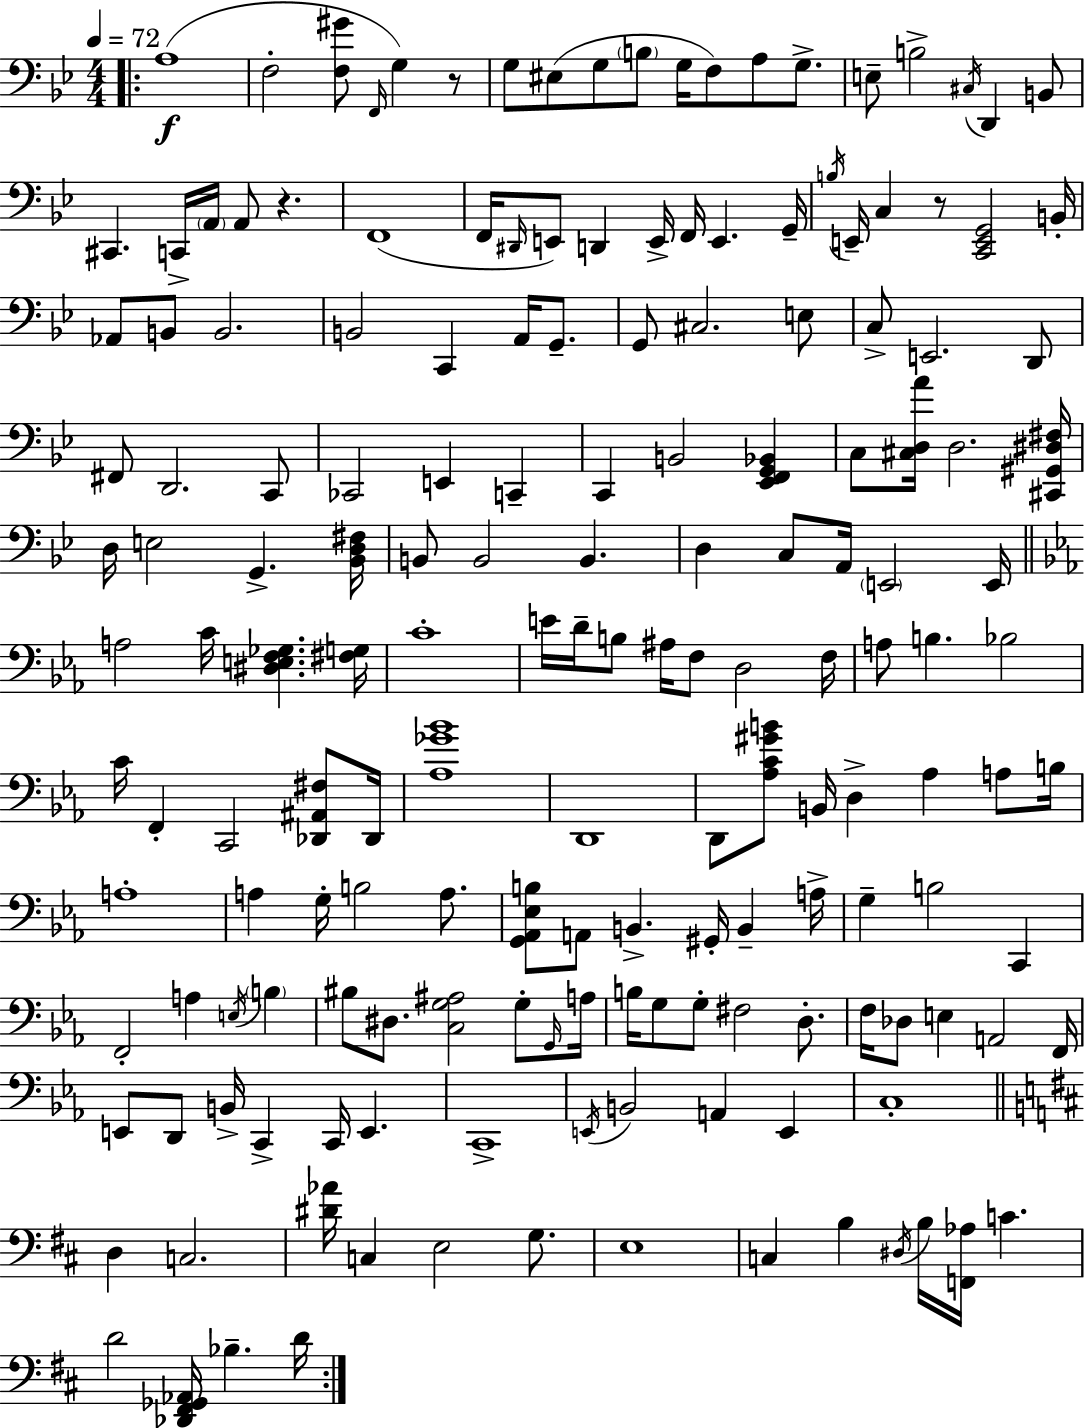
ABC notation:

X:1
T:
M:4/4
L:1/8
Q:1/4=72
K:Gm clef=bass
|: (!f!A,8 | .F,4 [F,^G] {F,,/2} =G,2) z | G, (^E, G, =B, G,/2 F,) A, !accent!G,3/2 | !tenuto!=E, !accent!=B,4 {/^C,/2} D,,2 =B,, |
^C,,3 !accent!=C,,/2 A,,/2 A,, z3 | (F,,8 | F,,/2 {^D,,/2} =E,,) =D,,2 !accent!=E,,/2 F,,/2 =E,,3 !tenuto!G,,/2 | {/=B,/2} !tenuto!=E,,/2 C,2 z [C,,=E,,G,,]4 .=B,,/2 |
_A,, =B,, =B,,6 | =B,,4 C,,2 A,,/2 !tenuto!G,,3/2 | G,, ^C,6 =E, | !accent!C, =E,,6 D,, |
^F,, D,,6 C,, | _C,,4 =E,,2 !tenuto!=C,,2 | C,,2 =B,,4 [E,,F,,G,,_B,,]2 | C, [^C,D,A]/2 D,6 [^C,,^G,,^D,^F,]/2 |
D,/2 =E,4 !accent!G,,3 [B,,D,^F,]/2 | =B,, =B,,4 =B,,3 | D,2 C, A,,/2 =E,,4 =E,,/2 ||
K:Eb clef=bass
=A,4 C/2 [^D,=E,F,_G,]3 [^F,=G,]/2 | .C8 | =E/2 !tenuto!D/2 =B, ^A,/2 F, D,4 F,/2 | =A, =B,3 _B,4 |
C/2 .F,,2 C,,4 [_D,,^A,,^F,] _D,,/2 | [A,_GB]8 | D,,8 | D,, [A,C^G=B] =B,,/2 !accent!D,2 A,2 =A, =B,/2 |
.=A,8 | =A,2 .G,/2 =B,4 =A,3/2 | [G,,A,,E,=B,] =A,, !accent!=B,,3 .^G,,/2 !tenuto!=B,,2 !accent!=A,/2 | !tenuto!G,2 =B,4 C,,2 |
.F,,4 =A,2 {/=E,/2} =B,2 | ^B, ^D,3/2 [C,G,^A,]4 .G, {G,,/2} =A,/2 | =B,/2 G, .G, ^F,4 .D,3/2 | F,/2 _D, =E,2 =A,,4 F,,/2 |
=E,, D,, !accent!=B,,/2 !accent!C,,2 C,,/2 =E,,3 | !accent!C,,8 | {/=E,,/2} =B,,4 =A,,2 =E,,2 | .C,8 ||
K:D clef=bass
D,2 =C,6 | [^D_A]/2 =C,2 E,4 G,3/2 | E,8 | =C,2 B,2 {/^D,/2} B,/2 [=F,,_A,]/2 =C3 |
D4 [_D,,F,,_G,,_A,,]/2 !tenuto!_B,3 =D/2 :|